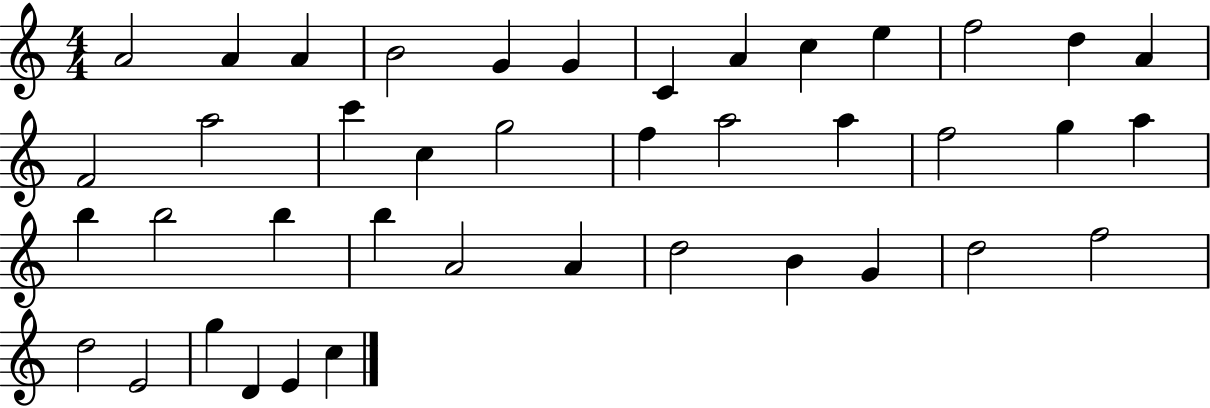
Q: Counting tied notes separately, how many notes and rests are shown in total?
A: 41